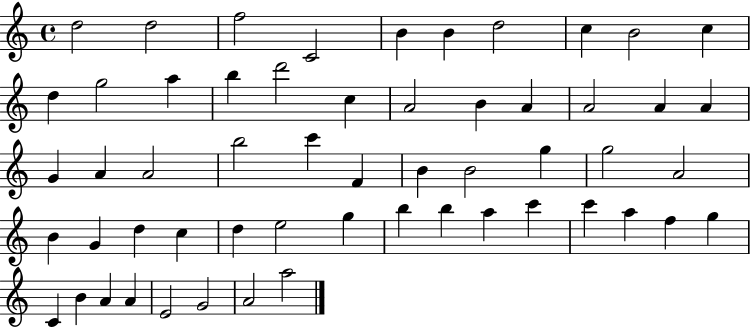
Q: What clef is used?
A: treble